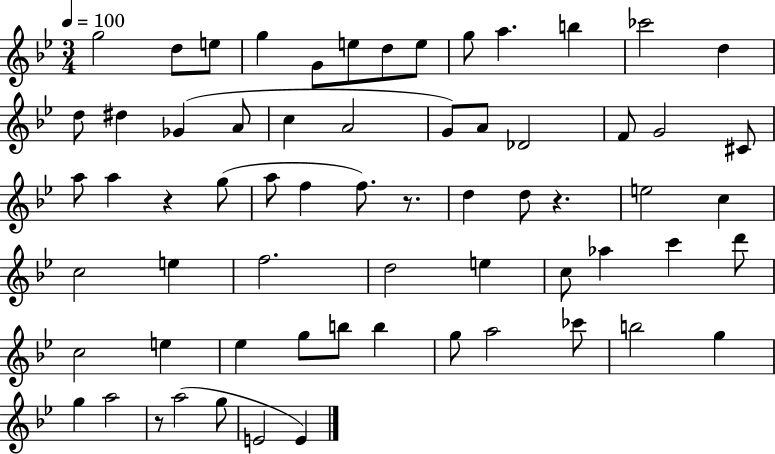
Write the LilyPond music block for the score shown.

{
  \clef treble
  \numericTimeSignature
  \time 3/4
  \key bes \major
  \tempo 4 = 100
  g''2 d''8 e''8 | g''4 g'8 e''8 d''8 e''8 | g''8 a''4. b''4 | ces'''2 d''4 | \break d''8 dis''4 ges'4( a'8 | c''4 a'2 | g'8) a'8 des'2 | f'8 g'2 cis'8 | \break a''8 a''4 r4 g''8( | a''8 f''4 f''8.) r8. | d''4 d''8 r4. | e''2 c''4 | \break c''2 e''4 | f''2. | d''2 e''4 | c''8 aes''4 c'''4 d'''8 | \break c''2 e''4 | ees''4 g''8 b''8 b''4 | g''8 a''2 ces'''8 | b''2 g''4 | \break g''4 a''2 | r8 a''2( g''8 | e'2 e'4) | \bar "|."
}